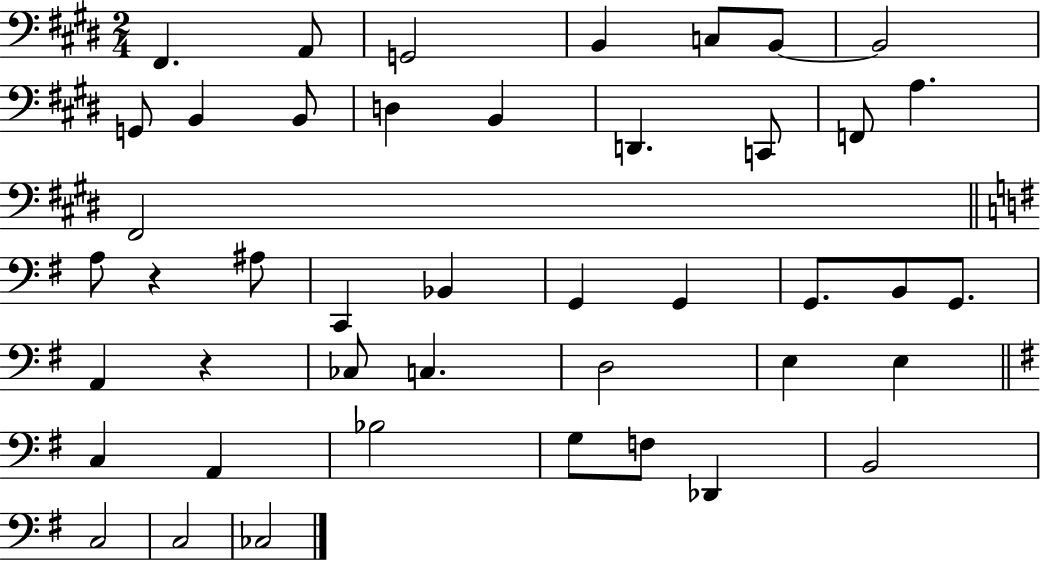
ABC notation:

X:1
T:
M:2/4
L:1/8
K:E clef=bass
F,,3 A,, | =G,,4 | B,,2 =C, B,,- | B,,4 |
=G,, B,,2 B,, | =D,2 B,,2 | =D,,3 =C,, | =F,, A,3 |
F,,4 ||
K:Em clef=bass
A, z2 ^A, | C,,2 _B,,2 | G,,2 G,,2 | G,,3/2 B,, G,,3/2 |
A,,2 z2 | _C, =C,3 | D,4 | E,2 E,2 ||
K:G clef=bass
C,2 A,,2 | _B,4 | G, =F, _D,,2 | B,,4 |
C,4 | C,4 | _C,4 |]